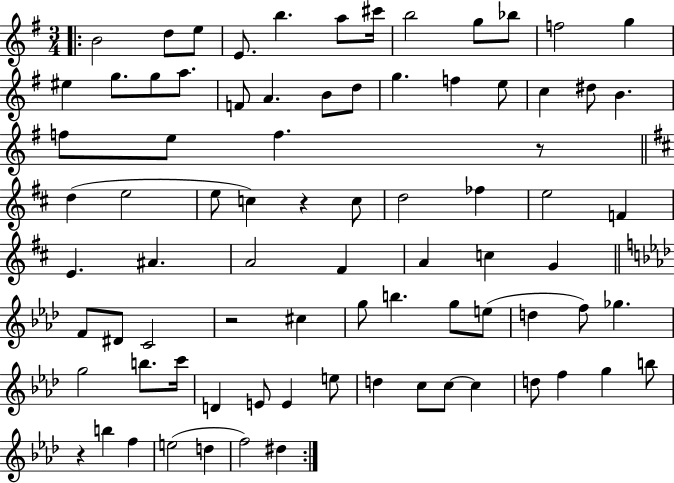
B4/h D5/e E5/e E4/e. B5/q. A5/e C#6/s B5/h G5/e Bb5/e F5/h G5/q E#5/q G5/e. G5/e A5/e. F4/e A4/q. B4/e D5/e G5/q. F5/q E5/e C5/q D#5/e B4/q. F5/e E5/e F5/q. R/e D5/q E5/h E5/e C5/q R/q C5/e D5/h Fb5/q E5/h F4/q E4/q. A#4/q. A4/h F#4/q A4/q C5/q G4/q F4/e D#4/e C4/h R/h C#5/q G5/e B5/q. G5/e E5/e D5/q F5/e Gb5/q. G5/h B5/e. C6/s D4/q E4/e E4/q E5/e D5/q C5/e C5/e C5/q D5/e F5/q G5/q B5/e R/q B5/q F5/q E5/h D5/q F5/h D#5/q